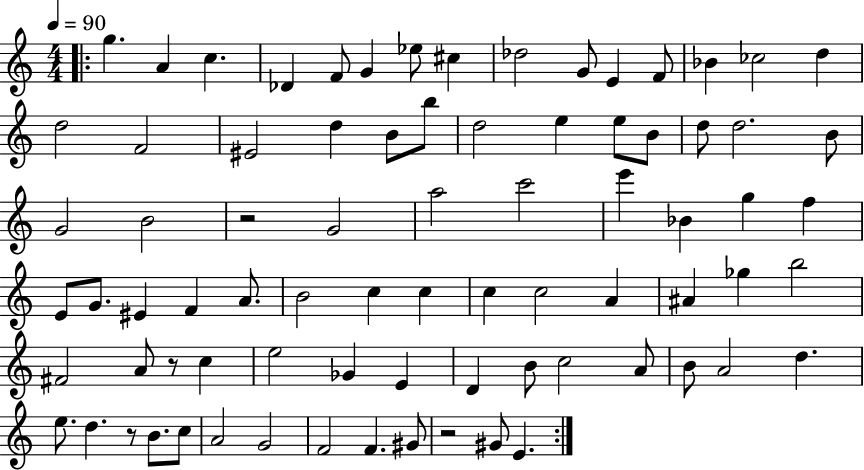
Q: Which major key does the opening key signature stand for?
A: C major